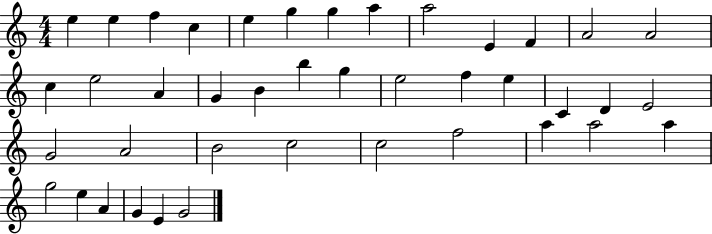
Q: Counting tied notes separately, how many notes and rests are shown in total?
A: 41